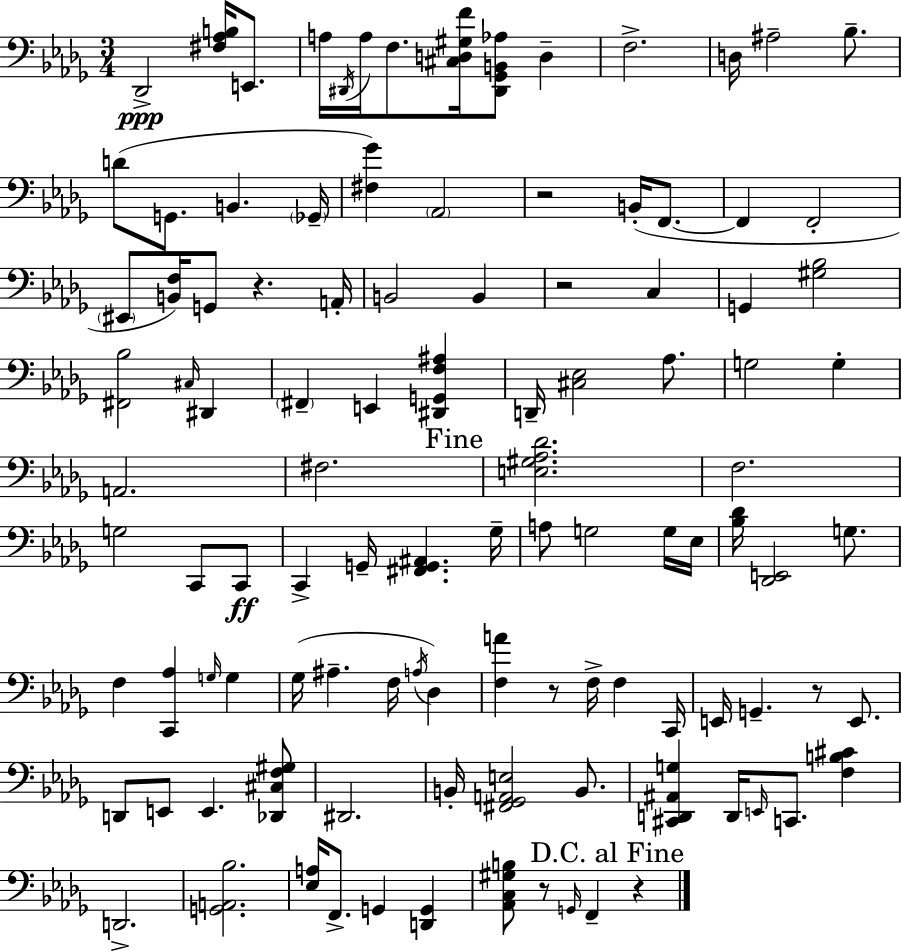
{
  \clef bass
  \numericTimeSignature
  \time 3/4
  \key bes \minor
  des,2->\ppp <fis aes b>16 e,8. | a16 \acciaccatura { dis,16 } a16 f8. <cis d gis f'>16 <dis, ges, b, aes>8 d4-- | f2.-> | d16 ais2-- bes8.-- | \break d'8( g,8. b,4. \parenthesize ges,16-- | <fis ges'>4) \parenthesize aes,2 | r2 b,16-.( f,8.~ | f,4 f,2-. | \break \parenthesize eis,8 <b, f>16) g,8 r4. a,16-. | b,2 b,4 | r2 c4 | g,4 <gis bes>2 | \break <fis, bes>2 \grace { cis16 } dis,4 | \parenthesize fis,4-- e,4 <dis, g, f ais>4 | d,16-- <cis ees>2 aes8. | g2 g4-. | \break a,2. | fis2. | \once \override Score.RehearsalMark.break-visibility = #begin-of-line-invisible \once \override Score.RehearsalMark.self-alignment-X = #RIGHT \mark "Fine" <e gis aes des'>2. | f2. | \break g2 c,8 c,8\ff | c,4-> g,16-- <fis, g, ais,>4. ges16-- | a8 g2 g16 ees16 | <bes des'>16 <des, e,>2 g8. | \break f4 <c, aes>4 \grace { g16 } g4 | ges16( ais4.-- f16 \acciaccatura { a16 } des4) | <f a'>4 r8 f16-> f4 c,16 | e,16 g,4.-- r8 e,8. | \break d,8 e,8 e,4. <des, cis f gis>8 | dis,2. | b,16-. <fis, ges, a, e>2 b,8. | <cis, d, ais, g>4 d,16 \grace { e,16 } c,8. <f b cis'>4 | \break d,2.-> | <g, a, bes>2. | <ees a>16 f,8.-> g,4 <d, g,>4 | <aes, c gis b>8 r8 \grace { g,16 } f,4-- r4 | \break \once \override Score.RehearsalMark.break-visibility = #begin-of-line-invisible \once \override Score.RehearsalMark.self-alignment-X = #RIGHT \mark "D.C. al Fine" \bar "|."
}